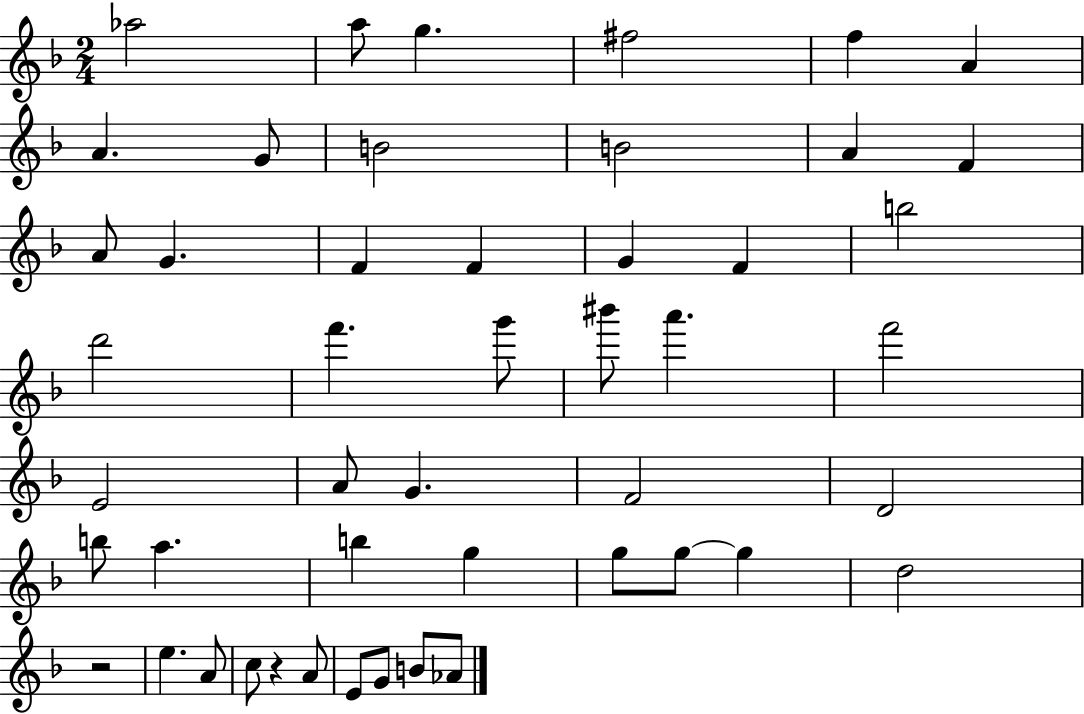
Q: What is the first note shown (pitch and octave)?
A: Ab5